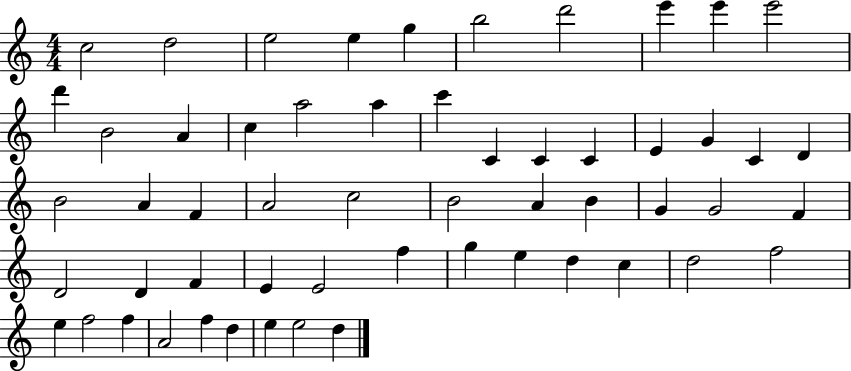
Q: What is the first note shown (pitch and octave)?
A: C5